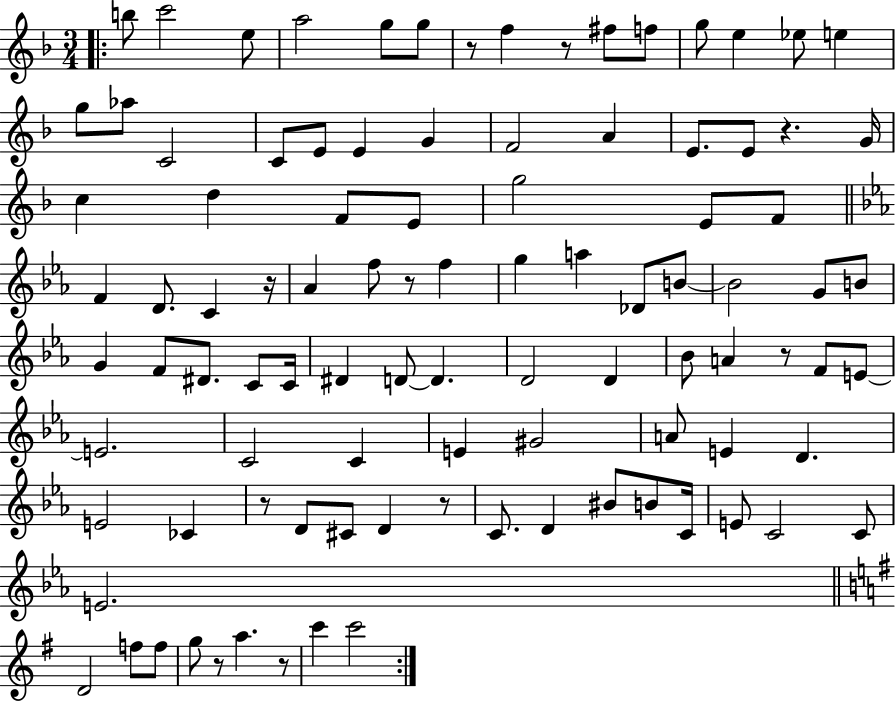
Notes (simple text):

B5/e C6/h E5/e A5/h G5/e G5/e R/e F5/q R/e F#5/e F5/e G5/e E5/q Eb5/e E5/q G5/e Ab5/e C4/h C4/e E4/e E4/q G4/q F4/h A4/q E4/e. E4/e R/q. G4/s C5/q D5/q F4/e E4/e G5/h E4/e F4/e F4/q D4/e. C4/q R/s Ab4/q F5/e R/e F5/q G5/q A5/q Db4/e B4/e B4/h G4/e B4/e G4/q F4/e D#4/e. C4/e C4/s D#4/q D4/e D4/q. D4/h D4/q Bb4/e A4/q R/e F4/e E4/e E4/h. C4/h C4/q E4/q G#4/h A4/e E4/q D4/q. E4/h Cb4/q R/e D4/e C#4/e D4/q R/e C4/e. D4/q B#4/e B4/e C4/s E4/e C4/h C4/e E4/h. D4/h F5/e F5/e G5/e R/e A5/q. R/e C6/q C6/h